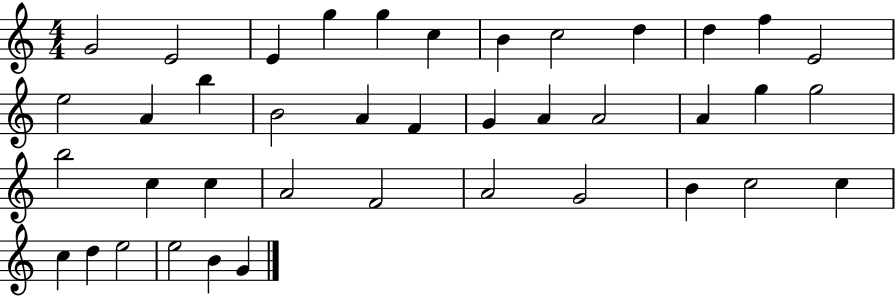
X:1
T:
M:4/4
L:1/8
K:C
G4 E4 | E2 g2 g2 c2 | B2 c4 d2 | d2 f2 E4 |
e4 A2 b2 | B4 A2 F2 | G2 A2 A4 | A2 g2 g4 |
b4 c2 c2 | A4 F4 | A4 G4 | B2 c4 c2 |
c2 d2 e4 | e4 B2 G2 |]